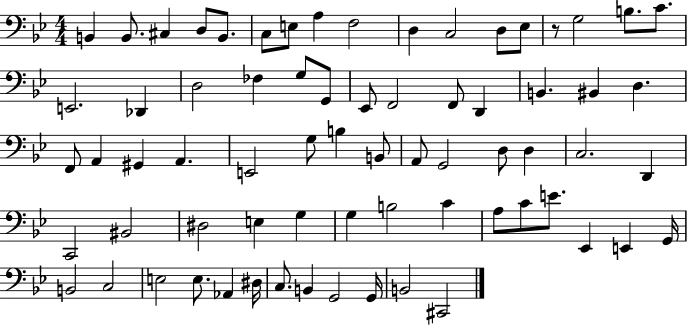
B2/q B2/e. C#3/q D3/e B2/e. C3/e E3/e A3/q F3/h D3/q C3/h D3/e Eb3/e R/e G3/h B3/e. C4/e. E2/h. Db2/q D3/h Fb3/q G3/e G2/e Eb2/e F2/h F2/e D2/q B2/q. B#2/q D3/q. F2/e A2/q G#2/q A2/q. E2/h G3/e B3/q B2/e A2/e G2/h D3/e D3/q C3/h. D2/q C2/h B#2/h D#3/h E3/q G3/q G3/q B3/h C4/q A3/e C4/e E4/e. Eb2/q E2/q G2/s B2/h C3/h E3/h E3/e. Ab2/q D#3/s C3/e. B2/q G2/h G2/s B2/h C#2/h